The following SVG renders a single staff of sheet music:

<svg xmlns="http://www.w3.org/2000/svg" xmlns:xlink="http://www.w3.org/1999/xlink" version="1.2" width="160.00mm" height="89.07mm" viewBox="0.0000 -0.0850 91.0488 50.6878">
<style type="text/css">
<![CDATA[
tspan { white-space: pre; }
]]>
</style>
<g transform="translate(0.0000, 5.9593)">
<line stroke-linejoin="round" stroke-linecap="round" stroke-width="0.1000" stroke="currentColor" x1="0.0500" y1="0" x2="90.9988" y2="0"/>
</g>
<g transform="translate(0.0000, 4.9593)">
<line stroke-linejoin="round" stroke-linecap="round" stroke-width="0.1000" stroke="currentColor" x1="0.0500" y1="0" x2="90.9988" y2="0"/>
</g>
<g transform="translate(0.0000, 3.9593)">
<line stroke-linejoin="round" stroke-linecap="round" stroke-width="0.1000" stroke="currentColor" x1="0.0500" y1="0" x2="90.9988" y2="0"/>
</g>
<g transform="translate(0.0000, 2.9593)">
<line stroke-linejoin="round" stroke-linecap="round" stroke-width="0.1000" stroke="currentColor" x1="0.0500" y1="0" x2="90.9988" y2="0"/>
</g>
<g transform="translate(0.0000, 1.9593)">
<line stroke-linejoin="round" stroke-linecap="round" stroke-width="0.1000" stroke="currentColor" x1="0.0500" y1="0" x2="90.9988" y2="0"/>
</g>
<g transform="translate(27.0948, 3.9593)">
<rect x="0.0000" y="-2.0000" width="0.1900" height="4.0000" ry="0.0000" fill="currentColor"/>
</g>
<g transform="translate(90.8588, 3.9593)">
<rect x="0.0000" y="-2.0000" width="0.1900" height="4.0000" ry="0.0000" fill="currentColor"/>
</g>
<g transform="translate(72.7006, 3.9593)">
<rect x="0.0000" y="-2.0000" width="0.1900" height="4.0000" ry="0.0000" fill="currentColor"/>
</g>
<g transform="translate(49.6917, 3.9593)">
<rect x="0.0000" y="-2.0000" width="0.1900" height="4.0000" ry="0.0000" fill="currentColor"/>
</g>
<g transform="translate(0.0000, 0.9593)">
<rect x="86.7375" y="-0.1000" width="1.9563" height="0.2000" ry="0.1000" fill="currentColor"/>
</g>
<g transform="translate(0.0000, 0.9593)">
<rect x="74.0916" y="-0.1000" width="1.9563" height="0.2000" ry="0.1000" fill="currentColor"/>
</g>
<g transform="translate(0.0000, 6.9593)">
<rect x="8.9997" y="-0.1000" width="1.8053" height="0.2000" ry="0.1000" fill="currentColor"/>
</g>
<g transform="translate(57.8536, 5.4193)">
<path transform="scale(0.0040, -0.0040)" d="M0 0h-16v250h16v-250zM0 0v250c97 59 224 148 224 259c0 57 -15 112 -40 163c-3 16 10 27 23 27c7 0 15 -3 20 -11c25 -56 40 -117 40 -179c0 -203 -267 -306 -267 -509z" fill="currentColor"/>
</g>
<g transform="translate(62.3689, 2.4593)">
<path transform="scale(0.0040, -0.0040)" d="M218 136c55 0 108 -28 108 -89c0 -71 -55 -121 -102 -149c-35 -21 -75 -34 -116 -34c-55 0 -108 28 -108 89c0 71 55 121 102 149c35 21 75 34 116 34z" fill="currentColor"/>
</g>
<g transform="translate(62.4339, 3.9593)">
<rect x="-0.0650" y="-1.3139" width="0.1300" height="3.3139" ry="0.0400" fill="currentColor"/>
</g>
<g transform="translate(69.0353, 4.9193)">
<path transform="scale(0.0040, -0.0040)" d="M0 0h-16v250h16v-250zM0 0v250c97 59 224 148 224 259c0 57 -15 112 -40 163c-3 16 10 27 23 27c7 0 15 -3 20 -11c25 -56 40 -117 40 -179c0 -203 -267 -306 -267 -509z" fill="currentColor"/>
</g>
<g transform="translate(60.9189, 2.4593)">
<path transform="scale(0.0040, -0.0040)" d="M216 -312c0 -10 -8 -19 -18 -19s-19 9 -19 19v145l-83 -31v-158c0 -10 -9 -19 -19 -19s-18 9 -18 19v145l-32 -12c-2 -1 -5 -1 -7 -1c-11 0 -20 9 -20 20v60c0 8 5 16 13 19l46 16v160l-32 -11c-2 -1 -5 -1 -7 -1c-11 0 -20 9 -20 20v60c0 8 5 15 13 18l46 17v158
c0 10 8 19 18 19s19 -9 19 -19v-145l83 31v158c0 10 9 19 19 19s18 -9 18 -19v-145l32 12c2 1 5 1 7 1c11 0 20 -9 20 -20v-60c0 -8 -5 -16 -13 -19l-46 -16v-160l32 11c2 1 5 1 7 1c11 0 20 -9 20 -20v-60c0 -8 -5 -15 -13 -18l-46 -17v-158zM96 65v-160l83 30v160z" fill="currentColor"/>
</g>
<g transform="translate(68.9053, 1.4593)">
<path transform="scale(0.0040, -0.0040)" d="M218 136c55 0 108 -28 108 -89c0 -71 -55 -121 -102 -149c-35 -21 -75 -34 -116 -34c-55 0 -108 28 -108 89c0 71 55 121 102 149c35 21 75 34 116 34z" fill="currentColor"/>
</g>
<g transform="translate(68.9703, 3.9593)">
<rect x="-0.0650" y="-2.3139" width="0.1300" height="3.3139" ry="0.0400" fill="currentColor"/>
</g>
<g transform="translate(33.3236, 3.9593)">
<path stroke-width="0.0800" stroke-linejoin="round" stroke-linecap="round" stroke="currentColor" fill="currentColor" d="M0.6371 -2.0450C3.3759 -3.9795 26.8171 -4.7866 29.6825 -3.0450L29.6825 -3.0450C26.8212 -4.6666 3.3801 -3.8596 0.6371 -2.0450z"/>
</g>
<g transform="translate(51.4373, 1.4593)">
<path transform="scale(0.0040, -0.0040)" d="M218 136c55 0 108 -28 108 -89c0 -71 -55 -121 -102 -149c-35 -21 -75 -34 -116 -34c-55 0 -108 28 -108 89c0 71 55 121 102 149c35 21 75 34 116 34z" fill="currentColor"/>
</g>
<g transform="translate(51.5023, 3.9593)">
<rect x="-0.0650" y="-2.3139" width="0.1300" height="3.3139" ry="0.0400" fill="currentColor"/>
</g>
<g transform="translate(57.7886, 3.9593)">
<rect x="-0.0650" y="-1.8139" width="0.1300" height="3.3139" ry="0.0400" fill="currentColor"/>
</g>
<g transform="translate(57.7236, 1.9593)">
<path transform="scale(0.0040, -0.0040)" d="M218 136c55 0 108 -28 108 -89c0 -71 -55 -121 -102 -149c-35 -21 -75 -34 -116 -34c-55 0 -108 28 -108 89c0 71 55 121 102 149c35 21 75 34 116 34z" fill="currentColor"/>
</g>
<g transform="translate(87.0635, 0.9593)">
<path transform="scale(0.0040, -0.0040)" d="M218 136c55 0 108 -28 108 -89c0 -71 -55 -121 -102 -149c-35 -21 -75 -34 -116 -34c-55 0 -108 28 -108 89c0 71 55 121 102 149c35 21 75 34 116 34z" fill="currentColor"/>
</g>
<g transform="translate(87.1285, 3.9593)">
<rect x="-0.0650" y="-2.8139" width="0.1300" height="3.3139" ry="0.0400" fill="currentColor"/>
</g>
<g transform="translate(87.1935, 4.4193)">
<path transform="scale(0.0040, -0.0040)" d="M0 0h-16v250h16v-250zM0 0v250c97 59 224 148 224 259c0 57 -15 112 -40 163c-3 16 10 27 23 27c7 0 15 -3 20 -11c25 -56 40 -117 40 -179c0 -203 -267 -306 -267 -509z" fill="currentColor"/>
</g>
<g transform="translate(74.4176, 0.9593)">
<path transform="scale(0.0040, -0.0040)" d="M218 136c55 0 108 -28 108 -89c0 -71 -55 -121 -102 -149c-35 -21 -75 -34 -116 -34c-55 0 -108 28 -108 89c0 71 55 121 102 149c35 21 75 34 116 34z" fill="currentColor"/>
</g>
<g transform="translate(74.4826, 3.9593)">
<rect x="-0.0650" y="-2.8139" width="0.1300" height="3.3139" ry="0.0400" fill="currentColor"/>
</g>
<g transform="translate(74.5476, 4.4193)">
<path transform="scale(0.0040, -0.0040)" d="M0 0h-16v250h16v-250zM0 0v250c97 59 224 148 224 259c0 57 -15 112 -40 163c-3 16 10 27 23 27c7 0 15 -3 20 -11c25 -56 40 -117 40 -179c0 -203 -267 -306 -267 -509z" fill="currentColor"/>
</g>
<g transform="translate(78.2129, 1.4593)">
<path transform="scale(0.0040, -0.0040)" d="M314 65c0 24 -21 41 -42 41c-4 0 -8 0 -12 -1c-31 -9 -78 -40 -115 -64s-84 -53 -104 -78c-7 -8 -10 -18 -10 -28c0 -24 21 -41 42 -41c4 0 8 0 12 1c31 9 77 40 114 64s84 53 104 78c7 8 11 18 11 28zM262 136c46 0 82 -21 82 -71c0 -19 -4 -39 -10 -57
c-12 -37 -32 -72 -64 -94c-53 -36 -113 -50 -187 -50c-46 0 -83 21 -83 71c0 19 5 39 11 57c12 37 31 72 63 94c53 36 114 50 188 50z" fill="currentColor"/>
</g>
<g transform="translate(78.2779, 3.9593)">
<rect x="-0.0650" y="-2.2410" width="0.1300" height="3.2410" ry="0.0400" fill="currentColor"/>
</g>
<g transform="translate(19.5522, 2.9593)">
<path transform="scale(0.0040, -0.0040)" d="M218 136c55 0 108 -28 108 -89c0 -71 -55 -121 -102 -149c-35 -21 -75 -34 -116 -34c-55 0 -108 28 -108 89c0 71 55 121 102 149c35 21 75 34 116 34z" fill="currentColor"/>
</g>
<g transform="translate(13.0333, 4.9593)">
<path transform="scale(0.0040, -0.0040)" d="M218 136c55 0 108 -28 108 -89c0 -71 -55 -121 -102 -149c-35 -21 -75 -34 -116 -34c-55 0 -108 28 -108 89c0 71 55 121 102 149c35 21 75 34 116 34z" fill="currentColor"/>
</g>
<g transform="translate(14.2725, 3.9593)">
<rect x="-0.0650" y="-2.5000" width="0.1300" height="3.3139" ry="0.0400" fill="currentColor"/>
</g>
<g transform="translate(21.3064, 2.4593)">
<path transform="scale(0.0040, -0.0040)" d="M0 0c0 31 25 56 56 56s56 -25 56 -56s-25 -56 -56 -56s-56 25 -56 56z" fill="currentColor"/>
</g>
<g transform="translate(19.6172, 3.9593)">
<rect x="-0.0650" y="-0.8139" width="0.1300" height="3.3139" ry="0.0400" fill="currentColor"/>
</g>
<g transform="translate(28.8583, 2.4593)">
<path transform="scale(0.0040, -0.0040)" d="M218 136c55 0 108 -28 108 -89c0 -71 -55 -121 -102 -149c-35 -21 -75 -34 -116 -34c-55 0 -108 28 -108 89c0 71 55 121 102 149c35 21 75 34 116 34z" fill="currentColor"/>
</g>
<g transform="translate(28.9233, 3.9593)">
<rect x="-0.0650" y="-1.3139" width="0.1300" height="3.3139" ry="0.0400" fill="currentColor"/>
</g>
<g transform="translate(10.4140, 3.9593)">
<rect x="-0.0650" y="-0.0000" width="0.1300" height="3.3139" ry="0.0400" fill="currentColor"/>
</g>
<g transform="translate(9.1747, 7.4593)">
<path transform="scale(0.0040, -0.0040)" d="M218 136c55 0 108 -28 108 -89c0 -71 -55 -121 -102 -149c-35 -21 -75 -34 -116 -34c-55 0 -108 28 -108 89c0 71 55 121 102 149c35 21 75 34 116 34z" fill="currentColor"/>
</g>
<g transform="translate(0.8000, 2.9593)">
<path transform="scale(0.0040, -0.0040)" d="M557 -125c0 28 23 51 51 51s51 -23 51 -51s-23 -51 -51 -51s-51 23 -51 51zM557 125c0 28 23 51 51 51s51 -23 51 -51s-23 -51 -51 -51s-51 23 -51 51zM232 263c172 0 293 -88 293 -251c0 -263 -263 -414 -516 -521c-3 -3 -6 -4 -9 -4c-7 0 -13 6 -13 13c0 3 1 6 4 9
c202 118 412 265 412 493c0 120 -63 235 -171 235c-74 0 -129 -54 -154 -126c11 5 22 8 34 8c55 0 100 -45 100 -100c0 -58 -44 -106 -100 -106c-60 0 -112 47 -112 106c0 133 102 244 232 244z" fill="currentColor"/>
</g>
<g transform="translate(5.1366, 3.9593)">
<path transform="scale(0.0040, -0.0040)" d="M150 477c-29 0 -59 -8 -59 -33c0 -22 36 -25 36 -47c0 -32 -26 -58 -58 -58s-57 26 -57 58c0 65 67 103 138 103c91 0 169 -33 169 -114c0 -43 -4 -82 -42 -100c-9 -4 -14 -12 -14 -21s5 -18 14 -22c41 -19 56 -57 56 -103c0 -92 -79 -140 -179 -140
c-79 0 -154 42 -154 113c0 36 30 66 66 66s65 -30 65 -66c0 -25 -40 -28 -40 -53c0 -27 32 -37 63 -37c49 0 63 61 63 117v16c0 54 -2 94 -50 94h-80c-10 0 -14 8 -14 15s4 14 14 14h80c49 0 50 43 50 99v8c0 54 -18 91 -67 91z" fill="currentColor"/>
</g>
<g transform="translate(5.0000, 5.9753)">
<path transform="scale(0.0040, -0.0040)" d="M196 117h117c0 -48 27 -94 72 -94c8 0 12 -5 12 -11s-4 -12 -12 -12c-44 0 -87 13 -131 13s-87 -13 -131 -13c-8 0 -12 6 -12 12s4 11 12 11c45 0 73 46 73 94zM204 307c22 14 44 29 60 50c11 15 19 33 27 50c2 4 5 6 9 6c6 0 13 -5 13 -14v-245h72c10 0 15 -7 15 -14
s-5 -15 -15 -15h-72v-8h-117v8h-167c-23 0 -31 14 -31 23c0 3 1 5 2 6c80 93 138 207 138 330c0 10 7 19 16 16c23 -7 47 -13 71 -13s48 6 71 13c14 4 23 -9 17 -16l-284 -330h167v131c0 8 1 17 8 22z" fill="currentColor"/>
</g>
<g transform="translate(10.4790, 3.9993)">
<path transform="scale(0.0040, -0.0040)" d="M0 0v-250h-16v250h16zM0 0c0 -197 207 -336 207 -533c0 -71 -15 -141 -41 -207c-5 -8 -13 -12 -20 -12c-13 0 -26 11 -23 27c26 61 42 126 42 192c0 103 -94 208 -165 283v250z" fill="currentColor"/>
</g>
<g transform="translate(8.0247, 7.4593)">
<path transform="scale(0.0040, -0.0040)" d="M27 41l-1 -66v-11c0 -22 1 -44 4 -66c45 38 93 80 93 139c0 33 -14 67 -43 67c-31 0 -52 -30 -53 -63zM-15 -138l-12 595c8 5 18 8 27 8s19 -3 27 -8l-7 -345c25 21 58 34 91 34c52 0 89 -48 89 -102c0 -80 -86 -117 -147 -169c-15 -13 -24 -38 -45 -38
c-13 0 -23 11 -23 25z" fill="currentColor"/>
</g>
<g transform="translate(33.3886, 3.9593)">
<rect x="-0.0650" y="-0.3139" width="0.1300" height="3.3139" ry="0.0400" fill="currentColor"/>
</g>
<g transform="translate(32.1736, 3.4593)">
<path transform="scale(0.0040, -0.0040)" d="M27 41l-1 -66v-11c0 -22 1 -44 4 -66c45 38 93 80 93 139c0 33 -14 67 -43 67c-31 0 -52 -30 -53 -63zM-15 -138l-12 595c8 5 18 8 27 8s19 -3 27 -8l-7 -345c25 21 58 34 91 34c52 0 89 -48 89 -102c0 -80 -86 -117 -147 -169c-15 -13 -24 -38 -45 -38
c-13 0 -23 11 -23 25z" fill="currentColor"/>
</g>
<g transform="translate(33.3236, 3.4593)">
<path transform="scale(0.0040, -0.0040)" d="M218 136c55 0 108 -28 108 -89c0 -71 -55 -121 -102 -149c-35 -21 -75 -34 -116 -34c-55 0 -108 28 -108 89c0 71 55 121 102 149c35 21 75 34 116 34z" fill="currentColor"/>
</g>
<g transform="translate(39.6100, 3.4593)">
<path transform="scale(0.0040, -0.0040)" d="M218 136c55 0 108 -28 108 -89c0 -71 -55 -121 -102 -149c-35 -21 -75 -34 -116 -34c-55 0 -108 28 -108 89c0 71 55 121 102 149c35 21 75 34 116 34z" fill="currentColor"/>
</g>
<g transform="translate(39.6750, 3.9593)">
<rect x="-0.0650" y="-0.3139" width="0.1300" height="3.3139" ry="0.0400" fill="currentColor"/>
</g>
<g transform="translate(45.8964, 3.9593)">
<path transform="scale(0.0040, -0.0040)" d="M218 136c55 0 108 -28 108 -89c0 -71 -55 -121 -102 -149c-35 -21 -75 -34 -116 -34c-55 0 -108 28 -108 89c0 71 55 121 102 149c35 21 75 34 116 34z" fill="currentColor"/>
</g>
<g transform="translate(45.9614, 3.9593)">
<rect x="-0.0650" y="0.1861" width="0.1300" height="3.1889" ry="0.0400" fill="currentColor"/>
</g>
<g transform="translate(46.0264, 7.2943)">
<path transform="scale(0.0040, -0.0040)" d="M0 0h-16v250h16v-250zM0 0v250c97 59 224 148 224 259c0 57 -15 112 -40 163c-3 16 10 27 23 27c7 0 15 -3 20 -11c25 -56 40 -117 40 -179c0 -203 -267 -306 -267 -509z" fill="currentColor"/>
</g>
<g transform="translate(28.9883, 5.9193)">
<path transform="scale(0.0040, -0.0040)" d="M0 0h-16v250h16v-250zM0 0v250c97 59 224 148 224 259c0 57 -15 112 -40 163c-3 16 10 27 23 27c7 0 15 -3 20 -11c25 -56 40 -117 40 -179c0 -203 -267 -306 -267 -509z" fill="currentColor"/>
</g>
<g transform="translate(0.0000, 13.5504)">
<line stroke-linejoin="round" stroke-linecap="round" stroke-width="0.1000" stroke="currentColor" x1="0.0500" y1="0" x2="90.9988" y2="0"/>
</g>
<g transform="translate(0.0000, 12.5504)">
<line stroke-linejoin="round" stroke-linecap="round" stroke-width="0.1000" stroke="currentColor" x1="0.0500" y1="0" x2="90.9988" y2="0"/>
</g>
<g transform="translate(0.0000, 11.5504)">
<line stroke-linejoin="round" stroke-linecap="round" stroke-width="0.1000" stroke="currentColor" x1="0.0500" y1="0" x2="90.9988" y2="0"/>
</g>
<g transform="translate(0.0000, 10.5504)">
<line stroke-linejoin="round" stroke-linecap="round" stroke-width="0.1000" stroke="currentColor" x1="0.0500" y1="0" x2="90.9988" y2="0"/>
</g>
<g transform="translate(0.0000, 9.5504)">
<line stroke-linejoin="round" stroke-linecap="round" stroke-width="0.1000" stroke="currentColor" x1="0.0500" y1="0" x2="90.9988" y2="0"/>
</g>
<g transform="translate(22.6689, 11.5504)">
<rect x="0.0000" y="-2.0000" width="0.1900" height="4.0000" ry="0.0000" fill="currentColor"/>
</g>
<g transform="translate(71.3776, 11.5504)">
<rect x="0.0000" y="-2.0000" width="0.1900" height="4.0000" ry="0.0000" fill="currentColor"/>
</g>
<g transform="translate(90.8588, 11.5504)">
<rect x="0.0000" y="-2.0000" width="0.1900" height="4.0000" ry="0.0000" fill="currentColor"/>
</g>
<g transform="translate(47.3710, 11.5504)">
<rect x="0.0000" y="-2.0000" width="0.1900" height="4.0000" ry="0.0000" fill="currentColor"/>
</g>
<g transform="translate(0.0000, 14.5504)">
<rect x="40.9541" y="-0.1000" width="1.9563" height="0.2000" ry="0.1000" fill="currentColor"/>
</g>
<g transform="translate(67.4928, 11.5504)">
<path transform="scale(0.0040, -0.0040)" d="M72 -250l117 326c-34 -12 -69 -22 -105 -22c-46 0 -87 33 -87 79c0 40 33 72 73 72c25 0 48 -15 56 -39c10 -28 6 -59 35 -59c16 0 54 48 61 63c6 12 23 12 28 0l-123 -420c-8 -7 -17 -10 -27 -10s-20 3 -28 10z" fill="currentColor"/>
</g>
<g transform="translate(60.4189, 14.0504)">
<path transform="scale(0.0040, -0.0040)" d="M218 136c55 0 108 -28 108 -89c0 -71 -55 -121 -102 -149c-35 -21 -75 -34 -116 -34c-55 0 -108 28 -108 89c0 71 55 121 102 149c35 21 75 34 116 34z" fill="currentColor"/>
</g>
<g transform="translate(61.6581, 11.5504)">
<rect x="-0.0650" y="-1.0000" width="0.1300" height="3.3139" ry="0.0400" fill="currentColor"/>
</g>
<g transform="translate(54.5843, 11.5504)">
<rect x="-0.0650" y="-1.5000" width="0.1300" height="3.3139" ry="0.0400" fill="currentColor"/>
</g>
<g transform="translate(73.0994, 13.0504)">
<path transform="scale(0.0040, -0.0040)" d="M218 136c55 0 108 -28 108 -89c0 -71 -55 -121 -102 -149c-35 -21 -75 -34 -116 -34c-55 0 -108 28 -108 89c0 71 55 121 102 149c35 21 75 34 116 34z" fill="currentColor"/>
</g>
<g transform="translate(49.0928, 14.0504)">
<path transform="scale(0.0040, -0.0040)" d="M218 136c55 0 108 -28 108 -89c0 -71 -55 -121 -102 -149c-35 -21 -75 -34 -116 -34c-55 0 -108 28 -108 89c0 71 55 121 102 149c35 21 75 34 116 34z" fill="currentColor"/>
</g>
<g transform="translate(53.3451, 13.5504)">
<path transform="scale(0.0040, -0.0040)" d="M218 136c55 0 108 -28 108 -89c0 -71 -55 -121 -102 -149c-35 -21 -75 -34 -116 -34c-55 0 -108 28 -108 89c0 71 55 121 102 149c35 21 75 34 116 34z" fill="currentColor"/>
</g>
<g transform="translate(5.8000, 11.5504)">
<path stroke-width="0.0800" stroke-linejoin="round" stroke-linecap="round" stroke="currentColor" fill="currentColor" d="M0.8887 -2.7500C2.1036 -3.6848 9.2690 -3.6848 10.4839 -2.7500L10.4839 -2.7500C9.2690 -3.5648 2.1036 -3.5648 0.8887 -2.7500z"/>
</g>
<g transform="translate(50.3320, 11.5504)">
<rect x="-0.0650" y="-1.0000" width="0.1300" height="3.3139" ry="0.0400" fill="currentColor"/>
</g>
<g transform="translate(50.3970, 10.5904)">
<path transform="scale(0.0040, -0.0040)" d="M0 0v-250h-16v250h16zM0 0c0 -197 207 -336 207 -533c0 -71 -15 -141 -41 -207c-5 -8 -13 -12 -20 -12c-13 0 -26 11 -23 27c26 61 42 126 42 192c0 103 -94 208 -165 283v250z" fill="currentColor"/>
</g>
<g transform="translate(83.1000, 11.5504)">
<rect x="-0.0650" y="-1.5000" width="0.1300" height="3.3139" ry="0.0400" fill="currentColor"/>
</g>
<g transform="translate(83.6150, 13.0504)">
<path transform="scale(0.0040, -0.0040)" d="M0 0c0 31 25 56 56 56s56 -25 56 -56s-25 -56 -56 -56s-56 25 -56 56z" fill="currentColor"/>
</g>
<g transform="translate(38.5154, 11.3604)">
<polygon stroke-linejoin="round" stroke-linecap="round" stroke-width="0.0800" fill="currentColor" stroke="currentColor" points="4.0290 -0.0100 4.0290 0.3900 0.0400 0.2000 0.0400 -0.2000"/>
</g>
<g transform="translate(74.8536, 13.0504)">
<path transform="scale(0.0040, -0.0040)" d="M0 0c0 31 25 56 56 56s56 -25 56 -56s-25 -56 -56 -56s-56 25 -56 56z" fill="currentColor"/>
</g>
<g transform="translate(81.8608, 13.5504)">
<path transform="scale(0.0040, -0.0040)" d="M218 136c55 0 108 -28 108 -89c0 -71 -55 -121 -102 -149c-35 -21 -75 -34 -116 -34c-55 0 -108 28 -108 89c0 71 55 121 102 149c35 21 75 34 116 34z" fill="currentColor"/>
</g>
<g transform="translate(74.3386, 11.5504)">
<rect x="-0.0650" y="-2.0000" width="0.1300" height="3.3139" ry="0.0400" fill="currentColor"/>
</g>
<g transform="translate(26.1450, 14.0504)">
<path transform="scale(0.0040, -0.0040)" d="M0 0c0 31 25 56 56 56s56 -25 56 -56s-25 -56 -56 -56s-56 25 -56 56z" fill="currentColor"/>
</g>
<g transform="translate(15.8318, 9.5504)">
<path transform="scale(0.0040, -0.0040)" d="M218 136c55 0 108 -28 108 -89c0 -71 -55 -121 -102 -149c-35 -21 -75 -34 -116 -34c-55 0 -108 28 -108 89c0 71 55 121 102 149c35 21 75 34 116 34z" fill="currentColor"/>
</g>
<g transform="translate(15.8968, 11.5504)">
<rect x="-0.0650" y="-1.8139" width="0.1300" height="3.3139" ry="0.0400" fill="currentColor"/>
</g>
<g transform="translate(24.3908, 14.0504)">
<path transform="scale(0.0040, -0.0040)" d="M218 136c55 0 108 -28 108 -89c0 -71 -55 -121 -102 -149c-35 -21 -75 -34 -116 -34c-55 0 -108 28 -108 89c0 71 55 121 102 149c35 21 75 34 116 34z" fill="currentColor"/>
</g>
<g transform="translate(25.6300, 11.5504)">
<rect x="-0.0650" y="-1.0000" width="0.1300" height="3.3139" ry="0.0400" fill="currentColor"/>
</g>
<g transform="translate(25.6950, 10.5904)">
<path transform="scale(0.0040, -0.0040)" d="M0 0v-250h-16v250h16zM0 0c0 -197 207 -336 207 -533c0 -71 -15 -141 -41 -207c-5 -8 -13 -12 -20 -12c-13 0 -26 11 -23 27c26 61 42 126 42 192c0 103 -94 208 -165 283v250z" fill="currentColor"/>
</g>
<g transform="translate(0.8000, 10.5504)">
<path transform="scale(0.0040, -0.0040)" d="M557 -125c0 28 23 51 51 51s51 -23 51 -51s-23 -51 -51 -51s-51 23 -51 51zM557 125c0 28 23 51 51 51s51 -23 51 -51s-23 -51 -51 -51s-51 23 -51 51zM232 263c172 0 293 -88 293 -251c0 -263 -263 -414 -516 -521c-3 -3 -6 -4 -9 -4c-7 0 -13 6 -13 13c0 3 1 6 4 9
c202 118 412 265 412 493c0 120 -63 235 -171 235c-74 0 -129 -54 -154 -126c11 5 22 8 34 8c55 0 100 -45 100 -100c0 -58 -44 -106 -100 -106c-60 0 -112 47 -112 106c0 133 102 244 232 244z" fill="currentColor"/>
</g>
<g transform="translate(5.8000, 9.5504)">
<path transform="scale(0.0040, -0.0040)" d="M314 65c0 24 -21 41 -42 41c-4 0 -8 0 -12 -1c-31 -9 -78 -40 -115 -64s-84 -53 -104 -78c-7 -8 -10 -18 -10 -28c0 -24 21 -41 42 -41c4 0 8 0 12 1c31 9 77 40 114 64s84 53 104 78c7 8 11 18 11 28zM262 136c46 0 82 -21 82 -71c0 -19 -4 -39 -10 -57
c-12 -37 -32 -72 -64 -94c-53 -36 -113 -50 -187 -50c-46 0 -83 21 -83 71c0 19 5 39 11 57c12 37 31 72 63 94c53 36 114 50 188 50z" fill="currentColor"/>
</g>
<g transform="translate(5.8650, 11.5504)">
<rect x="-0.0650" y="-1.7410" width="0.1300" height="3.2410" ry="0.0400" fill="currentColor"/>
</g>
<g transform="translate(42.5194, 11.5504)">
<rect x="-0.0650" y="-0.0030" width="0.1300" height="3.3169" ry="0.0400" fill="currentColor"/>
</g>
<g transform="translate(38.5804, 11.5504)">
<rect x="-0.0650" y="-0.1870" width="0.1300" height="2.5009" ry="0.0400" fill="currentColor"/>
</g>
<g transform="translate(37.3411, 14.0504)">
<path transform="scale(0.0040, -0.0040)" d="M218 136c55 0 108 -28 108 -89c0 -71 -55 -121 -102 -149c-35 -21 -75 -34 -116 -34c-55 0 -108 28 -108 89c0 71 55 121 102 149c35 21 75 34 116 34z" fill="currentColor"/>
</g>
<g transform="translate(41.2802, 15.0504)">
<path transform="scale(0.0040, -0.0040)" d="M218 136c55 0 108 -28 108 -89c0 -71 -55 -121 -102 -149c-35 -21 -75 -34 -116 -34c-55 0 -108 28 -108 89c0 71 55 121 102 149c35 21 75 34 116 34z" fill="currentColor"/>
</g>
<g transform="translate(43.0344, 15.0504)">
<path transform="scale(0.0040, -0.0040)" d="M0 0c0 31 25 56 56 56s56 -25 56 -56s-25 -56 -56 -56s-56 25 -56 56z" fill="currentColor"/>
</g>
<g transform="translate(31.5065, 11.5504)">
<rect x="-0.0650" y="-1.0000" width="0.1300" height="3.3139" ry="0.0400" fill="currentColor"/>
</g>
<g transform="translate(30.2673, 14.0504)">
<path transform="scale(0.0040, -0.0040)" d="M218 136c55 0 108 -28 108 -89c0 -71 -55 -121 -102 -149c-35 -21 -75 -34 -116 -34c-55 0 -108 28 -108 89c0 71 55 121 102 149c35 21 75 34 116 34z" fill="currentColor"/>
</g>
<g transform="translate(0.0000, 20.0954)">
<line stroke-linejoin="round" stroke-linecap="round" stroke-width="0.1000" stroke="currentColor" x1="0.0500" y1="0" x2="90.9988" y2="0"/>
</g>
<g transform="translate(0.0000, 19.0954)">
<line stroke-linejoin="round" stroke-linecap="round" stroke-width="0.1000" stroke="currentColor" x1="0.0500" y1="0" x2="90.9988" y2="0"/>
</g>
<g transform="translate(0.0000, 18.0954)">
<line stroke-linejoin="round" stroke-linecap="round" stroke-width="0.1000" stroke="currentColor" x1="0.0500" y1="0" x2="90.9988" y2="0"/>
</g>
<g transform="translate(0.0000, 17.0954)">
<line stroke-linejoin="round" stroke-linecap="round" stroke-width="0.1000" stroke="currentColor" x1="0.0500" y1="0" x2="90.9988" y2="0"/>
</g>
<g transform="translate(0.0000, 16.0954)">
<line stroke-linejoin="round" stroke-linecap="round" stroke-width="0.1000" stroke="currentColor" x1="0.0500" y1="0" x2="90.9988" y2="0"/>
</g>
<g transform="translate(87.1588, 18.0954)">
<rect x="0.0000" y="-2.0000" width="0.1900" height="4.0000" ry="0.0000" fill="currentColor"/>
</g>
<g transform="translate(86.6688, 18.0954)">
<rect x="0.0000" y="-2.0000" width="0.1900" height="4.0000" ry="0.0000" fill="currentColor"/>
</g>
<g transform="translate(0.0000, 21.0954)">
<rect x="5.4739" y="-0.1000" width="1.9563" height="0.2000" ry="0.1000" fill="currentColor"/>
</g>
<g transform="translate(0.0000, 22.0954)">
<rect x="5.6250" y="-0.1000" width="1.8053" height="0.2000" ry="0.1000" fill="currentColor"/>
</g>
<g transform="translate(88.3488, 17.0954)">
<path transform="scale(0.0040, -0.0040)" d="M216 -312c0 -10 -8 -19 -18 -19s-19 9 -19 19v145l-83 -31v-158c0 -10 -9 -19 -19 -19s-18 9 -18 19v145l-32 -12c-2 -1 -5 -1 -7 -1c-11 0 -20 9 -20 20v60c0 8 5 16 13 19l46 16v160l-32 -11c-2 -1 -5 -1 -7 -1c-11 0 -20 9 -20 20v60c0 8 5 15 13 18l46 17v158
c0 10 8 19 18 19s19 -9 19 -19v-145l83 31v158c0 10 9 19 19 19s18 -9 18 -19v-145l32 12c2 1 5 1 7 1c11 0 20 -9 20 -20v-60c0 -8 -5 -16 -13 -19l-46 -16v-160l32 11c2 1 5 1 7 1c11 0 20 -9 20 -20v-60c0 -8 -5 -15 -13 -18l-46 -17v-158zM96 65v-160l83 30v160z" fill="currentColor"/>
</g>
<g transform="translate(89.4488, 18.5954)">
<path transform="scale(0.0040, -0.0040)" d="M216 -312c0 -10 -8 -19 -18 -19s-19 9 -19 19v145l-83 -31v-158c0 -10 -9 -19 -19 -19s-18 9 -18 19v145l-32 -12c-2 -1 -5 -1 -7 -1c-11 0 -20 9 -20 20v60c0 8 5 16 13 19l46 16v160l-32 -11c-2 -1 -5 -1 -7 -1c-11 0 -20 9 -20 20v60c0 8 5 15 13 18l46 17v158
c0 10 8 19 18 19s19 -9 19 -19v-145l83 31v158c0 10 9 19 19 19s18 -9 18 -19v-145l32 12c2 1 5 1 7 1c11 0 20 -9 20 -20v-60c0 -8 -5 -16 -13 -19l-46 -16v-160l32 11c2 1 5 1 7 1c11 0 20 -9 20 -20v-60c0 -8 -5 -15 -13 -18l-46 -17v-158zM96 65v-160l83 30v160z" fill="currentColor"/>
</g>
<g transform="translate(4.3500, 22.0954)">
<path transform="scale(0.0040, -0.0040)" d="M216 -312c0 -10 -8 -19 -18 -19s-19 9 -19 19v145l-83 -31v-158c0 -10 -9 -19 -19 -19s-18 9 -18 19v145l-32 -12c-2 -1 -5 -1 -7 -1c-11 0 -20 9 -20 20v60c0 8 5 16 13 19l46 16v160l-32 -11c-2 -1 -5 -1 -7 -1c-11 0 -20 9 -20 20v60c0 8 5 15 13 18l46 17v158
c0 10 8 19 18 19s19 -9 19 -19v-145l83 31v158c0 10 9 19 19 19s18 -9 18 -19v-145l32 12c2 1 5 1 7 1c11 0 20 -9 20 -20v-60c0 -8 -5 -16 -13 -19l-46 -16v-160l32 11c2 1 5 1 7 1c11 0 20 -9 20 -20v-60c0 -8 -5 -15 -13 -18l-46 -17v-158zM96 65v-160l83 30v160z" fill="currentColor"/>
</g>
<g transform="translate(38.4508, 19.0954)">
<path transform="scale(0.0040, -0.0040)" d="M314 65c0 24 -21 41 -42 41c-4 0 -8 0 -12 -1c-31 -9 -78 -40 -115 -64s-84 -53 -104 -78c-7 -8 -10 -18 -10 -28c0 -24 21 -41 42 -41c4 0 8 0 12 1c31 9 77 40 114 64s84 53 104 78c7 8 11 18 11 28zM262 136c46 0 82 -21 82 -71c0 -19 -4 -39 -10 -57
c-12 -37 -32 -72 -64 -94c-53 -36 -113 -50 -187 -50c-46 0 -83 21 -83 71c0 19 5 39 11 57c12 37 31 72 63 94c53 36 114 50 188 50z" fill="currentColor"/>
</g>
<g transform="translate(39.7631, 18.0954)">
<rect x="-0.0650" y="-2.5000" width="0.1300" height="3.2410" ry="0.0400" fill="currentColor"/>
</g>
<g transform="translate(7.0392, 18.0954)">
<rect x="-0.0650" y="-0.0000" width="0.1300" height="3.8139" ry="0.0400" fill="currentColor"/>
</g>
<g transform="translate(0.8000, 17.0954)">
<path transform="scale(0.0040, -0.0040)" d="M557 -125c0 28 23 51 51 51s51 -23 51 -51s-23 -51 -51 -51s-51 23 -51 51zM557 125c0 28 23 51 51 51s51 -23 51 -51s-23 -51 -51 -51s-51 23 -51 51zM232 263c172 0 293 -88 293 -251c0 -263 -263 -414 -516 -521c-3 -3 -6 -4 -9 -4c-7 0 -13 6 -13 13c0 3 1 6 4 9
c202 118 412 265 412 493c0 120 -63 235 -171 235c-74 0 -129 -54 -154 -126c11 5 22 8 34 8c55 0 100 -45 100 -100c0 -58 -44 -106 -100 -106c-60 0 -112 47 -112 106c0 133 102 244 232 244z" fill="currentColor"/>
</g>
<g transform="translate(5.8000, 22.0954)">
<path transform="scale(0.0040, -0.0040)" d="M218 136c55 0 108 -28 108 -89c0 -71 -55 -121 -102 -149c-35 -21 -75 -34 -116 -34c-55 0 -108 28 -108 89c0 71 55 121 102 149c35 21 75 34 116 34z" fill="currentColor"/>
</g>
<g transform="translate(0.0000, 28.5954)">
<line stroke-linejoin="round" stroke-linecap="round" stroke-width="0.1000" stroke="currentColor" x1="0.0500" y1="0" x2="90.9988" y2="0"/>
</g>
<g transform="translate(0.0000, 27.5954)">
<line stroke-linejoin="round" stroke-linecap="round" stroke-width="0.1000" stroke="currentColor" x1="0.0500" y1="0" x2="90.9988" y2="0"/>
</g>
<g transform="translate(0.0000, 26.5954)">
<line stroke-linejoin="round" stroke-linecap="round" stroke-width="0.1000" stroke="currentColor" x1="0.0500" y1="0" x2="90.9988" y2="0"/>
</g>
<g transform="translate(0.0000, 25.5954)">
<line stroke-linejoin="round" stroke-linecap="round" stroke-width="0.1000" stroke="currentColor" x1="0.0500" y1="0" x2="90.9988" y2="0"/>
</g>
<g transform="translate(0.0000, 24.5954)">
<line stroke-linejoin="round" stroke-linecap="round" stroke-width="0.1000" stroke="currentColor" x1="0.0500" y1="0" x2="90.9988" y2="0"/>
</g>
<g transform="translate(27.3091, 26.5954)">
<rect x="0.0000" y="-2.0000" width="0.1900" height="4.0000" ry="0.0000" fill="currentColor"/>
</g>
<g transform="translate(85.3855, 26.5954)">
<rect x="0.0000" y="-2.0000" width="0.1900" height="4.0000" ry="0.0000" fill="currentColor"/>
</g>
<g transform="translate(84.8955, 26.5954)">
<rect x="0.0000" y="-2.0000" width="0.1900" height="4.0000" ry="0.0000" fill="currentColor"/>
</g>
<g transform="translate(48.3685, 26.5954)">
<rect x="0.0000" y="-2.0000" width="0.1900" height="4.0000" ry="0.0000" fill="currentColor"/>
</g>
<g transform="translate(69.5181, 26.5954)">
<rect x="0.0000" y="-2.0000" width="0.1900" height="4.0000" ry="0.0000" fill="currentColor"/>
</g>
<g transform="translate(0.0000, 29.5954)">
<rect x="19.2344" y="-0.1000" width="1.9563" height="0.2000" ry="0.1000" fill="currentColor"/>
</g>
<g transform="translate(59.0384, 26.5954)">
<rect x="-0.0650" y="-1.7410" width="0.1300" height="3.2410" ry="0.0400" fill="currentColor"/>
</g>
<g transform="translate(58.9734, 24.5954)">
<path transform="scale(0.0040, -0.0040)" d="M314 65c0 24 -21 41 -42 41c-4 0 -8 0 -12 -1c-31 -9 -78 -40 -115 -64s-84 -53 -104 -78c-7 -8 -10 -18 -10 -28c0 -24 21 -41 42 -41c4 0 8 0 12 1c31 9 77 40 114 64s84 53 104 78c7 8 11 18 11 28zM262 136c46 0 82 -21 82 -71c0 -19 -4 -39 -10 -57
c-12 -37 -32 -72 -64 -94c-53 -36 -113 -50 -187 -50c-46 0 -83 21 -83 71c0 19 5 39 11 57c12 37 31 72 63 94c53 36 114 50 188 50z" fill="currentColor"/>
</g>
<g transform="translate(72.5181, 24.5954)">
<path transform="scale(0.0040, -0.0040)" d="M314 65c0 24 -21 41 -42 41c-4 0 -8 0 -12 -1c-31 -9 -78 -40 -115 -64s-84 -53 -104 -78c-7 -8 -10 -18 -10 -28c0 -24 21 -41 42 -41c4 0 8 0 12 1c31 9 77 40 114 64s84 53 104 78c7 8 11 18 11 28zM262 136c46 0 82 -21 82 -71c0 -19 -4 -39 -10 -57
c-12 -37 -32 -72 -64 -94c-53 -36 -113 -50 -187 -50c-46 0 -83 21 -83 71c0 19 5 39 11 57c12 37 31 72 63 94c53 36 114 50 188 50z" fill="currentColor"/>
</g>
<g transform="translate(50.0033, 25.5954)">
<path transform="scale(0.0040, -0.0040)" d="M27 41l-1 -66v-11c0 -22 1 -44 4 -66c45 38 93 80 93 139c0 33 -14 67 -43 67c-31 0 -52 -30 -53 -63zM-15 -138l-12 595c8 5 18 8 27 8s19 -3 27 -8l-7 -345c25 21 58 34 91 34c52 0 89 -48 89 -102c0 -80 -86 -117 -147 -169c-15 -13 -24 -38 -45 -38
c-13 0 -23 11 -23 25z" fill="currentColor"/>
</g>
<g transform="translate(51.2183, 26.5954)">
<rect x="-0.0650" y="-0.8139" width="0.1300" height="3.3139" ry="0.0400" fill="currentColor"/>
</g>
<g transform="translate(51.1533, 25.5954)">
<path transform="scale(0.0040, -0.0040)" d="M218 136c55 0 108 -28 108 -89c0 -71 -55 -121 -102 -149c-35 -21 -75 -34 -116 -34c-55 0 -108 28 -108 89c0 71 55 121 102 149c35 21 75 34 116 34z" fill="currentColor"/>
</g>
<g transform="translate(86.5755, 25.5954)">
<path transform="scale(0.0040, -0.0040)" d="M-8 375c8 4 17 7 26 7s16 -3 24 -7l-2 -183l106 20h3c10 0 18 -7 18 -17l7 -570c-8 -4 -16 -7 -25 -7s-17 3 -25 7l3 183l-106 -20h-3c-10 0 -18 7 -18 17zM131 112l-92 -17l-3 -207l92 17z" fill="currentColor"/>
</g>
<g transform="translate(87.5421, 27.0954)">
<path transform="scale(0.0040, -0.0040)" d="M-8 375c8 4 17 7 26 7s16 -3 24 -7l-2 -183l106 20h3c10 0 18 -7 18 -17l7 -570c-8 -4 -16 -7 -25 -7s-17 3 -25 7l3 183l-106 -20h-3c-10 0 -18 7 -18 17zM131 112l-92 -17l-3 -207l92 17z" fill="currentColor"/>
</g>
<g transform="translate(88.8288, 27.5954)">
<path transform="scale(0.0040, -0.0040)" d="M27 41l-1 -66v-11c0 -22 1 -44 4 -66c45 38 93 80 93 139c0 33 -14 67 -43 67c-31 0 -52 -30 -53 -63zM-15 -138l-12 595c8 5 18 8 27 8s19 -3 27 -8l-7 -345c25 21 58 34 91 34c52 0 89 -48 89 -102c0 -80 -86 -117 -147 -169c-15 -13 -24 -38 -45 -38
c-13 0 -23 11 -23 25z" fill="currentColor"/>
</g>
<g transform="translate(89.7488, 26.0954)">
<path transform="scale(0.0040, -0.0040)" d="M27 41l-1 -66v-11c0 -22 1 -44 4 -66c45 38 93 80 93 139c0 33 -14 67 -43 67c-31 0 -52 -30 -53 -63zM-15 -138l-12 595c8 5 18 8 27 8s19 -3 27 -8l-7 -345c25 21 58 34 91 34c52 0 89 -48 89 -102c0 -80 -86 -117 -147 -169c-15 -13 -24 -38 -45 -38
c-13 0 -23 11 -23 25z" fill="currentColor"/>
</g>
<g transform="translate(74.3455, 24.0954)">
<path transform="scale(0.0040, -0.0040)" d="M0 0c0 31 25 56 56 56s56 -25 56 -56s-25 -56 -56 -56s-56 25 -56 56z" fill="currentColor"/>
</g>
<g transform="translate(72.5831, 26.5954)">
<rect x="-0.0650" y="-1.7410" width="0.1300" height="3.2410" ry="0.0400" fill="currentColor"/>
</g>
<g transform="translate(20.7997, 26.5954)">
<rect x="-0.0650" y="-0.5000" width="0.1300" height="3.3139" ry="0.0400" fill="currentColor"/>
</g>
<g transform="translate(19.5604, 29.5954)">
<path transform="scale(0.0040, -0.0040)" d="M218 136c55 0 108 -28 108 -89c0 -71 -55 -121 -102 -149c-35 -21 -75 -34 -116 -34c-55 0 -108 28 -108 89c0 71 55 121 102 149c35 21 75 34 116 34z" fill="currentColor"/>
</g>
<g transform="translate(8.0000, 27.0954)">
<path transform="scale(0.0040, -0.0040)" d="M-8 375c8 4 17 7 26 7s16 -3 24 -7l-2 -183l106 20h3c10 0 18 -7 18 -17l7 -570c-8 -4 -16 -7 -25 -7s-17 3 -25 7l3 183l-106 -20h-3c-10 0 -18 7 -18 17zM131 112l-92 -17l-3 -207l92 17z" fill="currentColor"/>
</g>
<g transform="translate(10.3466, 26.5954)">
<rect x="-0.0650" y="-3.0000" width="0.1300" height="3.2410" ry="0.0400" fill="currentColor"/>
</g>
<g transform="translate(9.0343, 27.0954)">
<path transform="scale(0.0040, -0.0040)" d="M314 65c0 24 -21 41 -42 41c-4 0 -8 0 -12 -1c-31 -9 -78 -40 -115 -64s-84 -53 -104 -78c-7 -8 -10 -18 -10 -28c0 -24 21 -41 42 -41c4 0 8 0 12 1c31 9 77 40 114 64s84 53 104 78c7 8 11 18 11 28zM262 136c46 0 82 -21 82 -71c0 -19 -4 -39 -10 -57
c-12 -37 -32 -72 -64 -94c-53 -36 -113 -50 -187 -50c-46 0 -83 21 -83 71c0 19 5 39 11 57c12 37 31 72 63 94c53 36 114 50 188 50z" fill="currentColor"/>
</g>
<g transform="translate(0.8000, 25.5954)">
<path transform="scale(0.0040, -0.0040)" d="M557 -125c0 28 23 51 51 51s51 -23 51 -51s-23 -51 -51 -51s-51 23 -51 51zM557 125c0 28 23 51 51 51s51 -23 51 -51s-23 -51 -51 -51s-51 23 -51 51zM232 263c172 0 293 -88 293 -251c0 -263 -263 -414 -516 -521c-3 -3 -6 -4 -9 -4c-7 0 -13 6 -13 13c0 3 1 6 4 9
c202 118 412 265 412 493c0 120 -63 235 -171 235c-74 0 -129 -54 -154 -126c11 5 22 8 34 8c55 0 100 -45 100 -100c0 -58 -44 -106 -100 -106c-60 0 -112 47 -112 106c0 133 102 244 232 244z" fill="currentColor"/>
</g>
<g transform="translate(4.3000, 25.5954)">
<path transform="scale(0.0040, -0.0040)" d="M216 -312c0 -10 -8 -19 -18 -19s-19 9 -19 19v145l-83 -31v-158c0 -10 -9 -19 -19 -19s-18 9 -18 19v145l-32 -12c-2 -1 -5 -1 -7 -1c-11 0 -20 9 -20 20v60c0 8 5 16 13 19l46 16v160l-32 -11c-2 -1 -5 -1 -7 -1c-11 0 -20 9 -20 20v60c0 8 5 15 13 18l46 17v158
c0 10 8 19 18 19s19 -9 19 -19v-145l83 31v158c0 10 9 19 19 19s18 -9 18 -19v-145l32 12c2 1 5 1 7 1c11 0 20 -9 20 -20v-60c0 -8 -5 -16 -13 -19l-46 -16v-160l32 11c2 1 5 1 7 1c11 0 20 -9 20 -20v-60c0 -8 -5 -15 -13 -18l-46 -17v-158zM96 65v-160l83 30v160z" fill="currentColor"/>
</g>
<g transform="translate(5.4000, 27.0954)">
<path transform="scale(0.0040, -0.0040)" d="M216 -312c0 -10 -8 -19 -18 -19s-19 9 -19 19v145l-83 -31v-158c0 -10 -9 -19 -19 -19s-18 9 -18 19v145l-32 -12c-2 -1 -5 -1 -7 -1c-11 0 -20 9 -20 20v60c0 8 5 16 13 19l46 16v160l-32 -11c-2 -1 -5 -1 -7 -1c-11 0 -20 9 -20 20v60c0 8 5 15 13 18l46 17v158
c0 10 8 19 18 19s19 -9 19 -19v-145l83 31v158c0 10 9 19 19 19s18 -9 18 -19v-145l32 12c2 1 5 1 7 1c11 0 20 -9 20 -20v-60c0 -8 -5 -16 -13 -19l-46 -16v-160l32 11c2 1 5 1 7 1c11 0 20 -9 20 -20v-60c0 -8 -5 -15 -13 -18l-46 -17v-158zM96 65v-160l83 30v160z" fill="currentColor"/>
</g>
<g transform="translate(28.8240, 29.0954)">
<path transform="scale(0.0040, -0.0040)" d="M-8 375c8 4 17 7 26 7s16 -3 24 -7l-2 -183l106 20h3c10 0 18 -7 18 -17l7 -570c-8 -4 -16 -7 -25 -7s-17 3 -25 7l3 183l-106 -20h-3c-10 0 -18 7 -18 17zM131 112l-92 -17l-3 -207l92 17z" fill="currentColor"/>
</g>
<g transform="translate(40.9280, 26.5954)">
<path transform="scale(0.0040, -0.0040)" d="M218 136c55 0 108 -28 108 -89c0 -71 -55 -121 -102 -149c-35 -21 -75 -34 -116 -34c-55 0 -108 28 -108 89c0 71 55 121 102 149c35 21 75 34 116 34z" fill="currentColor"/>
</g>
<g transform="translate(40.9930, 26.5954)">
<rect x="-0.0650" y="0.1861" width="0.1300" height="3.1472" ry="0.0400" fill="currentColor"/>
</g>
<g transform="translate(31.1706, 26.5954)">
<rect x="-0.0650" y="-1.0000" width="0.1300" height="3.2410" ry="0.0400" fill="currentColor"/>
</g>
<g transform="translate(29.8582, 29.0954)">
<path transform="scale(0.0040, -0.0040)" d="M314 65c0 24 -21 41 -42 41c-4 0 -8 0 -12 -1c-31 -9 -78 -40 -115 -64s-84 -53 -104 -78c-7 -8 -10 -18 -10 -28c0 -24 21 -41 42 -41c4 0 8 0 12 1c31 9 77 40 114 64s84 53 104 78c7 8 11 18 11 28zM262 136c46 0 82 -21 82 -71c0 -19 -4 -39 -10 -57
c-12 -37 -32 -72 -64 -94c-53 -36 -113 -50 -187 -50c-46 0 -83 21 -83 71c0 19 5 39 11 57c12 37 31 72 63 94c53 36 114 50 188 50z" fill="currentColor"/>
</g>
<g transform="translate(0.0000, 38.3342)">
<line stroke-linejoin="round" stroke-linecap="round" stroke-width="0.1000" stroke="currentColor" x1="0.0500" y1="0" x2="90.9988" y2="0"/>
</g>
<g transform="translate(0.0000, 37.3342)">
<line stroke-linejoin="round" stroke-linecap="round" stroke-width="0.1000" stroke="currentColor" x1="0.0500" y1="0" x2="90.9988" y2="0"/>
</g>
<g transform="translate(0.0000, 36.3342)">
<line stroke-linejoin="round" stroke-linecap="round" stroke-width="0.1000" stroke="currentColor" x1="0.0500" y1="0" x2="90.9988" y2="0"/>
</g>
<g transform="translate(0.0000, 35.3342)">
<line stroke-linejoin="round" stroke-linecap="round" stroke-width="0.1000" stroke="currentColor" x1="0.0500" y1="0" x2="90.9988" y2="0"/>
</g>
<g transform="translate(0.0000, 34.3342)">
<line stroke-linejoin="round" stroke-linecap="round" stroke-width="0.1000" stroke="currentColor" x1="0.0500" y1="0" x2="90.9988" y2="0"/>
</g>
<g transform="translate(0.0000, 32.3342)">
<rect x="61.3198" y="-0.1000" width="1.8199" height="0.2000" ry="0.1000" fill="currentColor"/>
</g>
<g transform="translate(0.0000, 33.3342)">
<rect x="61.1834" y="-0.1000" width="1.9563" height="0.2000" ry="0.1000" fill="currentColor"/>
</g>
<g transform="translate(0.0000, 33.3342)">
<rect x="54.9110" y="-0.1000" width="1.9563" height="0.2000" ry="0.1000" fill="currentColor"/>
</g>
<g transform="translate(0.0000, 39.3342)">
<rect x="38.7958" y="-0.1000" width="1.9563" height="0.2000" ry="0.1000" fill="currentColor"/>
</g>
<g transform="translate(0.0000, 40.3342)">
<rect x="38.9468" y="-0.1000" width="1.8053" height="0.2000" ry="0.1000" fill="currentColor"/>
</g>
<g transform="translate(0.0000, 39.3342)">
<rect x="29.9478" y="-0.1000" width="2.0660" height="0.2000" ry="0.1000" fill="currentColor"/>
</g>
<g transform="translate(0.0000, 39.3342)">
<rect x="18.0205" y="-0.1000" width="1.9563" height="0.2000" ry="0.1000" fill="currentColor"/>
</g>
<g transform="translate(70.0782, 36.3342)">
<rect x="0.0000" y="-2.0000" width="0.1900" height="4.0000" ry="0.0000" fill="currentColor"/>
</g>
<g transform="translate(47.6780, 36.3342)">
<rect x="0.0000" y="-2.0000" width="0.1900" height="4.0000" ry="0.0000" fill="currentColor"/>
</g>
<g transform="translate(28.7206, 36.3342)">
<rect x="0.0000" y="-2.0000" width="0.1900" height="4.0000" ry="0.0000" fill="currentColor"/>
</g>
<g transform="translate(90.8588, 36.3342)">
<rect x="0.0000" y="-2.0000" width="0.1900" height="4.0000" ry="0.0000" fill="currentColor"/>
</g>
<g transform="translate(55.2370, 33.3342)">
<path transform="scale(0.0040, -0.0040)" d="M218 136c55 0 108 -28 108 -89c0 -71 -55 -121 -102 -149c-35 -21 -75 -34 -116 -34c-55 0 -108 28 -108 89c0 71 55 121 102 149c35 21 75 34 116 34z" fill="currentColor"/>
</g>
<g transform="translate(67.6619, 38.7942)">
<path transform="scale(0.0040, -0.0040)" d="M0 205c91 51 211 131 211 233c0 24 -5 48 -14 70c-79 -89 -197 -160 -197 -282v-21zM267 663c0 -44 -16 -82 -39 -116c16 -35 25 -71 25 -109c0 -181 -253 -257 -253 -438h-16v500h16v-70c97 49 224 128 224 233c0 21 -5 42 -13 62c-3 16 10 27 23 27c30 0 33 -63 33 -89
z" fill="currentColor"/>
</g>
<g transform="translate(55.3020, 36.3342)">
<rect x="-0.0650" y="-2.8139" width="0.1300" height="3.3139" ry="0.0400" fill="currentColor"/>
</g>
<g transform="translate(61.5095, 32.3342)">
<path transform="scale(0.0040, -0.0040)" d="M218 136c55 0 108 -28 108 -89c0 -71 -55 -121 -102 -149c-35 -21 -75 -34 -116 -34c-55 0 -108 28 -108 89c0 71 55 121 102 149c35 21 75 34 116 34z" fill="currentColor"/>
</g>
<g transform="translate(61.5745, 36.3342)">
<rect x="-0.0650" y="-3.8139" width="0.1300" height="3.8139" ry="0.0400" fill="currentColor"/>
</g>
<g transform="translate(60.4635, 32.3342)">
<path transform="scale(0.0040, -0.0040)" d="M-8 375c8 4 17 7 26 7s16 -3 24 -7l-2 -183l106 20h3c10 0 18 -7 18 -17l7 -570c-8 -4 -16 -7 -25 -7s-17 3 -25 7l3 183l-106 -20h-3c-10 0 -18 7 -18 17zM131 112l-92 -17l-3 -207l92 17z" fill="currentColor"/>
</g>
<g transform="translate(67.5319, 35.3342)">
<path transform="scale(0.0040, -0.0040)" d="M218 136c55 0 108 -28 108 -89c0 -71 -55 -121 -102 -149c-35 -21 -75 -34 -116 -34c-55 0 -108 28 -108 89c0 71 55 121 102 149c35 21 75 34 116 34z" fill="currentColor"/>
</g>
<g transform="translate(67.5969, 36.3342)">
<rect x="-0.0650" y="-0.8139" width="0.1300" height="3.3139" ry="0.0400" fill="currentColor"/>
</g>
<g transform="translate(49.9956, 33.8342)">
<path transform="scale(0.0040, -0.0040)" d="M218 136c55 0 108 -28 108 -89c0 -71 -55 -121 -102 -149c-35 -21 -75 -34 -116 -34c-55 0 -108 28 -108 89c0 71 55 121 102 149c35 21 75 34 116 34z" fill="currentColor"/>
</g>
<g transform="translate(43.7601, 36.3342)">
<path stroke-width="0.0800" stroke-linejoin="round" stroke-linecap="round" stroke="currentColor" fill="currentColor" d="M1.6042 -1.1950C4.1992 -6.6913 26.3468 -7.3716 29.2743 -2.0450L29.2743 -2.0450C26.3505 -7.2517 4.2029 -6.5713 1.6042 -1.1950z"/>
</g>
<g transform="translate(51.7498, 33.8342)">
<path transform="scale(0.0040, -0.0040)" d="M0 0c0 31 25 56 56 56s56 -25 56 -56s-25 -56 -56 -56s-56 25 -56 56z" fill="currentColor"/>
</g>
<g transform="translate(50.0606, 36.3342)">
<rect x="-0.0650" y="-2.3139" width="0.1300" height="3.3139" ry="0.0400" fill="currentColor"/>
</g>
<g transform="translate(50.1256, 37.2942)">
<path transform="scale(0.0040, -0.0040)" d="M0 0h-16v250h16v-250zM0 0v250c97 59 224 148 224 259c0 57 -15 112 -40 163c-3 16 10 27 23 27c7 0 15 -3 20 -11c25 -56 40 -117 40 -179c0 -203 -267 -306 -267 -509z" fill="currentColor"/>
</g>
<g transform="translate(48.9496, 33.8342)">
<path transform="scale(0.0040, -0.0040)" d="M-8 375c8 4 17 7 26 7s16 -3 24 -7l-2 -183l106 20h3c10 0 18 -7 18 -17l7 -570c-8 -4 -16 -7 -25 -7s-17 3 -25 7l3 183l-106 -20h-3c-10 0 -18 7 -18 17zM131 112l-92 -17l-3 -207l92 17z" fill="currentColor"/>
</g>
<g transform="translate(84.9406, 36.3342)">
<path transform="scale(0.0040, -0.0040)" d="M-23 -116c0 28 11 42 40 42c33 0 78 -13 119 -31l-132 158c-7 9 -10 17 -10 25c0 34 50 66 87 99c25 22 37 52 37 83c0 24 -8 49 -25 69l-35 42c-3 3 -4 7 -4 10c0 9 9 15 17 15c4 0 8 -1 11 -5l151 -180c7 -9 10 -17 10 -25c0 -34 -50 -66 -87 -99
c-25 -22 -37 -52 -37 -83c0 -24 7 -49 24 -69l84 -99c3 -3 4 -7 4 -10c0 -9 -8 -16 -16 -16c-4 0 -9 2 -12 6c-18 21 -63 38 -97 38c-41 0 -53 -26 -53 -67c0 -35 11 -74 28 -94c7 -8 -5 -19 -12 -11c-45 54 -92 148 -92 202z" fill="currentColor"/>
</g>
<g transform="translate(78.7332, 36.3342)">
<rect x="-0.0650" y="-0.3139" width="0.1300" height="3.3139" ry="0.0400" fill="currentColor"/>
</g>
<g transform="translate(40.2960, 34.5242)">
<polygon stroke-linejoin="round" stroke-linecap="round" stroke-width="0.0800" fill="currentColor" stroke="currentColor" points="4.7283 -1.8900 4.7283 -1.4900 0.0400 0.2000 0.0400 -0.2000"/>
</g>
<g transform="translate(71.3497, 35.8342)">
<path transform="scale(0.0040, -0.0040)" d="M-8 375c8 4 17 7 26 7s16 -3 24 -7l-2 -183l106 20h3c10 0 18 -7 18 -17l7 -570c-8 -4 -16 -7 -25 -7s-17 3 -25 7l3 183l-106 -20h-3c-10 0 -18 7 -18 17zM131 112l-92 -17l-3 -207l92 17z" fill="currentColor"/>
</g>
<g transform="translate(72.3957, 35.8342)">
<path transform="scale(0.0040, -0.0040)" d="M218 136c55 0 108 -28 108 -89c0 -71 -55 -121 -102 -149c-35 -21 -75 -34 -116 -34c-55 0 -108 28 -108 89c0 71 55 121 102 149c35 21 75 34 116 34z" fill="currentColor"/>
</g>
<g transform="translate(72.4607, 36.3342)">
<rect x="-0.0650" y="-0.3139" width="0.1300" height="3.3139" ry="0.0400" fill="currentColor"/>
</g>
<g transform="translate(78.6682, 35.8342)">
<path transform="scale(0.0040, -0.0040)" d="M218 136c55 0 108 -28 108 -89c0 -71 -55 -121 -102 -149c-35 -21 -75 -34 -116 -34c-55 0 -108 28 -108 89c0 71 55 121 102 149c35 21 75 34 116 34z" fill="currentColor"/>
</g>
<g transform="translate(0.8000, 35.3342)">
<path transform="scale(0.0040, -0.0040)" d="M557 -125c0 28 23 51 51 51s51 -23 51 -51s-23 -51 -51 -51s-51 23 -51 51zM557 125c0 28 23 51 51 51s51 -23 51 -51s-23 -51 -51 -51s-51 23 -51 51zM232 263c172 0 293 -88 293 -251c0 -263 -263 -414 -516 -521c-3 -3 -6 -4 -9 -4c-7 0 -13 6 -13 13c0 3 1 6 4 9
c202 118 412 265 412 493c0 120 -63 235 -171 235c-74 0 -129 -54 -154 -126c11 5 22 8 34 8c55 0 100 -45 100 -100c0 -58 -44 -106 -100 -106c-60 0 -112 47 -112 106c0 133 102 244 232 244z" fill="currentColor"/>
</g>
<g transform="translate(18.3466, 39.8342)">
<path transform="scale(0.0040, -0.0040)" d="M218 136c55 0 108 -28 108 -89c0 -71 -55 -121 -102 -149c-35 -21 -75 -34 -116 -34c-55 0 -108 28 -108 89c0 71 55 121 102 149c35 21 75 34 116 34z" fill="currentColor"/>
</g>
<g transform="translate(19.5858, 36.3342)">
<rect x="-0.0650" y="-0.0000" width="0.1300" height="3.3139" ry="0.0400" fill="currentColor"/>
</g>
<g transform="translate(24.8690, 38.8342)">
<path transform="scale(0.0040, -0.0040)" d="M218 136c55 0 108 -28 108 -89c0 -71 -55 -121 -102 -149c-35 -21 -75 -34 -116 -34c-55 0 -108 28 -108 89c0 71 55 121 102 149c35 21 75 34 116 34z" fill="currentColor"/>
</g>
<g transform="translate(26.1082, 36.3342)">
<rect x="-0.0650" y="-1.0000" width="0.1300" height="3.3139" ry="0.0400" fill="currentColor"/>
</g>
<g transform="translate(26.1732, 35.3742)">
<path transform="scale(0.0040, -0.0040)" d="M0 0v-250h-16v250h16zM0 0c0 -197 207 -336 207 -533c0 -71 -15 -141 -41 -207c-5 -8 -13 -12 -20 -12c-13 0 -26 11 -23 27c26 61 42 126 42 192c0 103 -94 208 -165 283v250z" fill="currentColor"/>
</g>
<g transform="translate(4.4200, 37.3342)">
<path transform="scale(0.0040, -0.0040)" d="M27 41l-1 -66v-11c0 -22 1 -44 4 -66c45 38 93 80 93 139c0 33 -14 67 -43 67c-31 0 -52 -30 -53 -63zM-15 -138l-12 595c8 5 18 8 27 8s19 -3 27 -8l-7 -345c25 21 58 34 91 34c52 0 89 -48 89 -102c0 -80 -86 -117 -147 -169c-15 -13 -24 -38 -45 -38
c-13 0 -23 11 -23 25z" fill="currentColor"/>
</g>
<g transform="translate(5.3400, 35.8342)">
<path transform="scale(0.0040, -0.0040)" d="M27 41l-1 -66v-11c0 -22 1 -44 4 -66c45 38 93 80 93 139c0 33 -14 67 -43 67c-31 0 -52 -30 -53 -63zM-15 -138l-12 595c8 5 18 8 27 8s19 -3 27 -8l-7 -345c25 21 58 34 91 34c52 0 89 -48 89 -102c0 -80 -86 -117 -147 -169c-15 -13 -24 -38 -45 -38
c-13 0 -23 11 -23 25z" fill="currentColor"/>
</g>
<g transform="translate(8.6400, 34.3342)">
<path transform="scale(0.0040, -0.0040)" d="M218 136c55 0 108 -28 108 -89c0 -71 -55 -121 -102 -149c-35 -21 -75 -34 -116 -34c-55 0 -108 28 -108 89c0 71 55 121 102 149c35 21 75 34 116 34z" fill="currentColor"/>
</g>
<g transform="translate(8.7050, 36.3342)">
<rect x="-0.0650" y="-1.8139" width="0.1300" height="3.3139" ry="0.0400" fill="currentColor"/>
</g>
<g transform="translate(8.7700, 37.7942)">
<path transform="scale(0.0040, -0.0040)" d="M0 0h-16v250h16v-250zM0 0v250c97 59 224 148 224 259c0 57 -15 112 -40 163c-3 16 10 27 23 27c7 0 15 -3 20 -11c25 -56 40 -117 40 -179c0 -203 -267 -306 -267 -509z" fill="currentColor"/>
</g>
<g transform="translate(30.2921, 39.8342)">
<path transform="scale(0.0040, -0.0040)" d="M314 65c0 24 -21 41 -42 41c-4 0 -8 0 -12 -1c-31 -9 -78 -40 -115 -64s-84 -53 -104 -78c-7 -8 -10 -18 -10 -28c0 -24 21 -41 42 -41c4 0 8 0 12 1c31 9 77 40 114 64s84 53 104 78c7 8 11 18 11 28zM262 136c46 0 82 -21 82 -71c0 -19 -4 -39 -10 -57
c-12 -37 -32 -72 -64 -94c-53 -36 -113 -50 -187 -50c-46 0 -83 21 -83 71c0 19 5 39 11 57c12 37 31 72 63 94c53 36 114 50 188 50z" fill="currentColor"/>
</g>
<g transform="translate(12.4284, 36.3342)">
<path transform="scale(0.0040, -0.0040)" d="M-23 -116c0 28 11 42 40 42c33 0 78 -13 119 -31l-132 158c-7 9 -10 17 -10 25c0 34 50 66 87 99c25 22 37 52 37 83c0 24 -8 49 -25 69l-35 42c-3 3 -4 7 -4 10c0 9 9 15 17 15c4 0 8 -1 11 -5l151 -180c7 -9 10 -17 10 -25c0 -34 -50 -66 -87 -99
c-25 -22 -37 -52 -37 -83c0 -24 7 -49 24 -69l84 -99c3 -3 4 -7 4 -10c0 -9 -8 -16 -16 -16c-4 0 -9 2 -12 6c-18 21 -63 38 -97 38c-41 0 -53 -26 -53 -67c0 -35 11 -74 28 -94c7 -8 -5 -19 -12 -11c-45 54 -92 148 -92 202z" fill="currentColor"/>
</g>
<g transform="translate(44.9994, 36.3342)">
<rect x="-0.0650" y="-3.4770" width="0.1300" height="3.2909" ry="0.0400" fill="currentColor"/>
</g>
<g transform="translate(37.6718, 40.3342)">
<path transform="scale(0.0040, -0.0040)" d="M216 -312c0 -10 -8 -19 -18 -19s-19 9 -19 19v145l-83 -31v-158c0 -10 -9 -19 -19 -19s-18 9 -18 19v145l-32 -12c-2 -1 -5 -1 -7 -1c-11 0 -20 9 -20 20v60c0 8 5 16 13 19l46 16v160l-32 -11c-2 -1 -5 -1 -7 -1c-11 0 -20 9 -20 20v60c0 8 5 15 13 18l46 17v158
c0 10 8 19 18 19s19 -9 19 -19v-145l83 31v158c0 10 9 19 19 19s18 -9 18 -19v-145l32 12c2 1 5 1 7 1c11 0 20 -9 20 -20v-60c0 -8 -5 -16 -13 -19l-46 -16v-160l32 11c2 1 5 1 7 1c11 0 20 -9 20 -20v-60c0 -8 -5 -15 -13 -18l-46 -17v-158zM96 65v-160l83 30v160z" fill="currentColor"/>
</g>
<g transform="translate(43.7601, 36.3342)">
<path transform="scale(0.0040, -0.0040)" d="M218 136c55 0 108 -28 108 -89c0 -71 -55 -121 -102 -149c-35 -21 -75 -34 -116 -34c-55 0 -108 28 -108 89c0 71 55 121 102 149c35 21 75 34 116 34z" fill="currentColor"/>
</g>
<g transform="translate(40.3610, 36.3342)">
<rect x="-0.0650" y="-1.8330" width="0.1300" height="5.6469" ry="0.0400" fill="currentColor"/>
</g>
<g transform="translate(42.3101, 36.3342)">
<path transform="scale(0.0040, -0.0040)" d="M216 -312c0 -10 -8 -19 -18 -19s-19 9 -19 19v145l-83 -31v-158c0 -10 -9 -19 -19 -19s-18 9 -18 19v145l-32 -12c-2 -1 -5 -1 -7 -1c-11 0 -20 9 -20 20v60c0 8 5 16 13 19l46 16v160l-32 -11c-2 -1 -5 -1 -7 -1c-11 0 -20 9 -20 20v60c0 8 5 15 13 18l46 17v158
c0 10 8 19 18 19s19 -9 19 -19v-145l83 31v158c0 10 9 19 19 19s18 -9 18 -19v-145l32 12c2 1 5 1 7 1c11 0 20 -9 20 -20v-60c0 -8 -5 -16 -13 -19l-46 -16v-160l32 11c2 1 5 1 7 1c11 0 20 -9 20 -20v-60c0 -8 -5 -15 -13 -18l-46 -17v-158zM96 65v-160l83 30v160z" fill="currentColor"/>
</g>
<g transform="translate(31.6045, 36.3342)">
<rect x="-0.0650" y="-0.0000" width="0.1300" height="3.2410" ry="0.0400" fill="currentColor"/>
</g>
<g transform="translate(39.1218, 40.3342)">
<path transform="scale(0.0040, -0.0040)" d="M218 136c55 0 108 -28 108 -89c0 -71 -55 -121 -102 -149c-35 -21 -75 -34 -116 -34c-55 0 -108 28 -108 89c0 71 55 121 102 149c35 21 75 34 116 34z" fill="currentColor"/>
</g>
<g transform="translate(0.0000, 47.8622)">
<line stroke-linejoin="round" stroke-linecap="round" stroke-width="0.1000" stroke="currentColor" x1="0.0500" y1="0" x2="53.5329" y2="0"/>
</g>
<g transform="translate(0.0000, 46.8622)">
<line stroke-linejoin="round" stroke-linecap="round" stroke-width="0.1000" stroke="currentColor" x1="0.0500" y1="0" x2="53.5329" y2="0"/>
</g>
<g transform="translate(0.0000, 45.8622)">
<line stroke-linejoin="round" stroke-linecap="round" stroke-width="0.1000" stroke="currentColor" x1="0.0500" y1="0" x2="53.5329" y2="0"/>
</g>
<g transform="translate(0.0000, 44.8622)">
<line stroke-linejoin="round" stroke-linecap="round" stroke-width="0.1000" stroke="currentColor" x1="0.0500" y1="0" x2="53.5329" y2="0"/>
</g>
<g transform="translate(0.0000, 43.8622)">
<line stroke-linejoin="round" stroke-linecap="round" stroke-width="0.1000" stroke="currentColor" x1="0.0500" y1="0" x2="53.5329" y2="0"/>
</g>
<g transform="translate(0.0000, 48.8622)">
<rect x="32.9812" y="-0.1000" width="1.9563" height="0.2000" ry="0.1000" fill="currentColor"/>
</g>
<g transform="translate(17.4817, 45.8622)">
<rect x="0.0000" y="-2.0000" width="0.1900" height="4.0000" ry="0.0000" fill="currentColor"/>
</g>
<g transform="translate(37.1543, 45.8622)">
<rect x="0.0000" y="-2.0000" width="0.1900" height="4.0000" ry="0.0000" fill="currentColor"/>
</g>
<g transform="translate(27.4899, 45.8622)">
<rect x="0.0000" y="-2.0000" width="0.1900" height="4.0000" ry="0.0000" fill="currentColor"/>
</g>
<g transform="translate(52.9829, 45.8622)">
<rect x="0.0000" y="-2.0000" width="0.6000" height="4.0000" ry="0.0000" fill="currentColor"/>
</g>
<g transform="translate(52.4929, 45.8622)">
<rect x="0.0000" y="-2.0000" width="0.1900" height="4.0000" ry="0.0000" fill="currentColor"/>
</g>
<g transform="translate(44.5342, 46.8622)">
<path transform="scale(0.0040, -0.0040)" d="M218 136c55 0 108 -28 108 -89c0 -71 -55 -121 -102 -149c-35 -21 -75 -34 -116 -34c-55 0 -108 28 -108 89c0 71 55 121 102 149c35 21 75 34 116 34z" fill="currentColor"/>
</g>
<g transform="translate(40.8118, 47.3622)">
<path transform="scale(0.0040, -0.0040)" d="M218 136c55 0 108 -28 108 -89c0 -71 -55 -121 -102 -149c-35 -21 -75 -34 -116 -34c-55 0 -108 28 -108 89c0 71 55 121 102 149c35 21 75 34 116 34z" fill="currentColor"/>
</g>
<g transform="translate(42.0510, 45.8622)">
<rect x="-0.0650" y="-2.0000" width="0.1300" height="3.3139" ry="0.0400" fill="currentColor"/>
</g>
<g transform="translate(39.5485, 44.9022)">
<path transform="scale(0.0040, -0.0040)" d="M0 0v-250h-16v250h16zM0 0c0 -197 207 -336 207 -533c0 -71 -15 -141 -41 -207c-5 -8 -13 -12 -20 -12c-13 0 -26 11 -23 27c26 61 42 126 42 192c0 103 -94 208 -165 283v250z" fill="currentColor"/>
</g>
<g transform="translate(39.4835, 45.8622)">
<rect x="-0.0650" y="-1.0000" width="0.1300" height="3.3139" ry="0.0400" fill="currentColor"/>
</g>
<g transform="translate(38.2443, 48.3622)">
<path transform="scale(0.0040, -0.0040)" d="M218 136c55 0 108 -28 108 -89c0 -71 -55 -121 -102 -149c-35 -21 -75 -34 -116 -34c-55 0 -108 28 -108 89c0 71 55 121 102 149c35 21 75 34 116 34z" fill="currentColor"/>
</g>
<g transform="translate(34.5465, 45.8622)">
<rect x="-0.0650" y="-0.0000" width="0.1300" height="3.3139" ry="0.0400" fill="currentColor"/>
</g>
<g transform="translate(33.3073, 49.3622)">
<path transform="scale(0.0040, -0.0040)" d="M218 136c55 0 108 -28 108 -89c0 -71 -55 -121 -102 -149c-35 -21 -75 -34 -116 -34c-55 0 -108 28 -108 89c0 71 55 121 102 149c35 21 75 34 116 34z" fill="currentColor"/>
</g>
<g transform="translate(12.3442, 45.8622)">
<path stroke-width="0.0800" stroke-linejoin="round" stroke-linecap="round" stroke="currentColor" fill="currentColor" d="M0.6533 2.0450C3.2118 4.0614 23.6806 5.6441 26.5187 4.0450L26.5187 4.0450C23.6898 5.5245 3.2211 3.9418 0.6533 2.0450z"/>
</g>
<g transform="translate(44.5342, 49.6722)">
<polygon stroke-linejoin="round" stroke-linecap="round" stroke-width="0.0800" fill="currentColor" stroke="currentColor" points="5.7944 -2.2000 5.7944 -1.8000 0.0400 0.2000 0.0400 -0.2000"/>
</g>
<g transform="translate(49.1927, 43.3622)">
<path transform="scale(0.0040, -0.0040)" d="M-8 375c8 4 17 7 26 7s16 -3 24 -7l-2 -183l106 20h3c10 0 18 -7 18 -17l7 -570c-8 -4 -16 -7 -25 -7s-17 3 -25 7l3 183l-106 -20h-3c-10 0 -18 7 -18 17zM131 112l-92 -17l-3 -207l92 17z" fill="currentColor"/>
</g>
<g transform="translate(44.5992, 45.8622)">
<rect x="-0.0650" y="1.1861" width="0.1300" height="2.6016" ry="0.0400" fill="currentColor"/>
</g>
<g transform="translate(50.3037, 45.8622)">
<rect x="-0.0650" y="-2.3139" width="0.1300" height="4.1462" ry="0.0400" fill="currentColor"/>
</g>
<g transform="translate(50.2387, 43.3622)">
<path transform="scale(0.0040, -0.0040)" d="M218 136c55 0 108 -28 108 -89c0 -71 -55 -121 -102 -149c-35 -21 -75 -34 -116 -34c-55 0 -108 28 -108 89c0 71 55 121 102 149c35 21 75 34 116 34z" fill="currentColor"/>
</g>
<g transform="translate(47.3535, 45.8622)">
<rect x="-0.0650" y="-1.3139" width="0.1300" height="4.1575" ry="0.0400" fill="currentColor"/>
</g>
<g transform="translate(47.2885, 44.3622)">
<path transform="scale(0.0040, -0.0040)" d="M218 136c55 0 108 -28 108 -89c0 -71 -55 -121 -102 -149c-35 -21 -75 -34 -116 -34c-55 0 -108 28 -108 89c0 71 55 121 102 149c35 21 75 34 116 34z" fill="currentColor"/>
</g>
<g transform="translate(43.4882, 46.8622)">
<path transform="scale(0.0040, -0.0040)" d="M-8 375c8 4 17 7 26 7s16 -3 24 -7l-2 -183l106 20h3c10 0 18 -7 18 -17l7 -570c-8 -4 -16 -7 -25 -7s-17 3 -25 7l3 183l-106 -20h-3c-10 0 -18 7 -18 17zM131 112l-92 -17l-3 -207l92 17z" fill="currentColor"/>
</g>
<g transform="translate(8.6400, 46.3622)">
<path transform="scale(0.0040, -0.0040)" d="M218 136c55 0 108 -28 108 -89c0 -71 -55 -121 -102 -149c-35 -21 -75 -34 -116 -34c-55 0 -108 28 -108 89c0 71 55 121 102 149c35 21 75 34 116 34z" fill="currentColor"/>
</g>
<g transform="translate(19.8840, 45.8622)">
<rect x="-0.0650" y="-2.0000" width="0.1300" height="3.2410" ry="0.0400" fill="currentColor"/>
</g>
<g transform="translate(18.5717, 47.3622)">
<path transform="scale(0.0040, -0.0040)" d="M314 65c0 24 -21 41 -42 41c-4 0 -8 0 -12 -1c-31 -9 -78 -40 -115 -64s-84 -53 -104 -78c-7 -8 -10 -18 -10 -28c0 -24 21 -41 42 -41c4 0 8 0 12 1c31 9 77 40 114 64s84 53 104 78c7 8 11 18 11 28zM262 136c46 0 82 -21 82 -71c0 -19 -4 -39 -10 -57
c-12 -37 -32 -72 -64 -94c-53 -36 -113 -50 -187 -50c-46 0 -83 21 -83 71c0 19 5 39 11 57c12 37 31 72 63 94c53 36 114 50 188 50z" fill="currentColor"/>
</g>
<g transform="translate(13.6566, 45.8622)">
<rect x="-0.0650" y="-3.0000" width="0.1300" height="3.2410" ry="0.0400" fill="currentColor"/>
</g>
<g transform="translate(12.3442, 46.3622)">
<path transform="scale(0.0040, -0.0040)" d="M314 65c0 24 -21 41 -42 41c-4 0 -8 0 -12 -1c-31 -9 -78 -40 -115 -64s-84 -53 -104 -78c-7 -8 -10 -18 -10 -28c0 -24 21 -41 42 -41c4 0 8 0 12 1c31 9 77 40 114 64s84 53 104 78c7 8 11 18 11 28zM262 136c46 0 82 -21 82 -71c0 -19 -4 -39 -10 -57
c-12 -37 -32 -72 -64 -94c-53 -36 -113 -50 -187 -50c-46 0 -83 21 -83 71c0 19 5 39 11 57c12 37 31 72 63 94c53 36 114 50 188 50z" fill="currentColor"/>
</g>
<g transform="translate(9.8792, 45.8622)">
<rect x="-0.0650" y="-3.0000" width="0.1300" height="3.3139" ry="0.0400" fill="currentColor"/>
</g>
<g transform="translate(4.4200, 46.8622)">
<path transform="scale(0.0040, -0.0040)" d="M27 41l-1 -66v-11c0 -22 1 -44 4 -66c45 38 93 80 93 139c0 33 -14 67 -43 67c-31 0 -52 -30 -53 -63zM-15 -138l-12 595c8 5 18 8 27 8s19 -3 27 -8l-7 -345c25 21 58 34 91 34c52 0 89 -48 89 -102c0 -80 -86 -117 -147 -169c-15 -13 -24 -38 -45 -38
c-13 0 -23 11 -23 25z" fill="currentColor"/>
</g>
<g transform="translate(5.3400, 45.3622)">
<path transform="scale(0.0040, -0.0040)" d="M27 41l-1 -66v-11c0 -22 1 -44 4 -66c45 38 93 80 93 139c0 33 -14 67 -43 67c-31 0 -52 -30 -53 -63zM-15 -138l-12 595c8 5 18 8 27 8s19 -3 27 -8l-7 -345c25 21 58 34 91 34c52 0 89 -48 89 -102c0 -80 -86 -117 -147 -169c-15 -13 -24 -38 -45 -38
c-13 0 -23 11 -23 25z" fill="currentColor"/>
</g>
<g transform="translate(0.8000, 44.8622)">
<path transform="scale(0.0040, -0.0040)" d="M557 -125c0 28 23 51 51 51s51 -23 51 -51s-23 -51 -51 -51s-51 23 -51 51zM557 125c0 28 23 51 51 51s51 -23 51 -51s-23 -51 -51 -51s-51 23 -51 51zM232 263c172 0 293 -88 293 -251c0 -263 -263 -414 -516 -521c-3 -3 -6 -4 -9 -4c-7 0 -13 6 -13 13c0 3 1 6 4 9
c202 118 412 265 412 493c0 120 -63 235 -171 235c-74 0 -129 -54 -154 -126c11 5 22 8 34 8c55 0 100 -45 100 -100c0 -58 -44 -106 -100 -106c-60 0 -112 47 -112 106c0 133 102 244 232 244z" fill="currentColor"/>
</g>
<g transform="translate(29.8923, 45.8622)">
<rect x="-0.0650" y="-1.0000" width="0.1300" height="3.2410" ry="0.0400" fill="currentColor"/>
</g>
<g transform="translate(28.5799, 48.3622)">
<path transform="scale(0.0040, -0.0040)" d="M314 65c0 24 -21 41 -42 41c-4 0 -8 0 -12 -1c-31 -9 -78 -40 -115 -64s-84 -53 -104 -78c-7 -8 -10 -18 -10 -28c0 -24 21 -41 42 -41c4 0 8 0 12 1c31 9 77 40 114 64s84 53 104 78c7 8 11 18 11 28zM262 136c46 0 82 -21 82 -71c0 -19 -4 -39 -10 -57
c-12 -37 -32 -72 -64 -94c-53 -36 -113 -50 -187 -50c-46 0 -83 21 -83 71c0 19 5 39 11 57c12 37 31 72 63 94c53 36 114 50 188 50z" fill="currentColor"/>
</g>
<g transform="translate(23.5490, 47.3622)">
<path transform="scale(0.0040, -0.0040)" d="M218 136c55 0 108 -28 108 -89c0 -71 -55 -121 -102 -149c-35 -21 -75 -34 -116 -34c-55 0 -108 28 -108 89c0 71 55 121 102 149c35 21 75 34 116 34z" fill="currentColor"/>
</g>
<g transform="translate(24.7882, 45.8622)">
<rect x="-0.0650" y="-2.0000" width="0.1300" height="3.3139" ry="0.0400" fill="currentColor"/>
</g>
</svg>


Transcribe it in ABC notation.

X:1
T:
M:3/4
L:1/8
K:C clef=bass
_D,, B,,2 F,3 | G, (_E,2 _E,2 D, | B,2 A, ^G,2) B, | C B,4 C |
A,4- A,2 | F,,3/2 F,,2 F,, D,,3/2 | F,, G,,2 F,,2 z | A,,3 G,,3 |
^C,,2 B,,4 ||
K:D clef=bass
=C,4 E,,2 | =F,,4 D,2 | _F,2 A,4 | A,6 ||
K:Gm clef=bass
A, z2 D,,2 F,, | D,,4 ^C,, (^D, | =B,3/2 C2 =E2 F,/2 | =E,2) =E,2 z2 |
C,2 (C,4 | A,,4 A,,2 | F,,4 D,,2 | F,,) A,,2 =B,, G, =B, |]